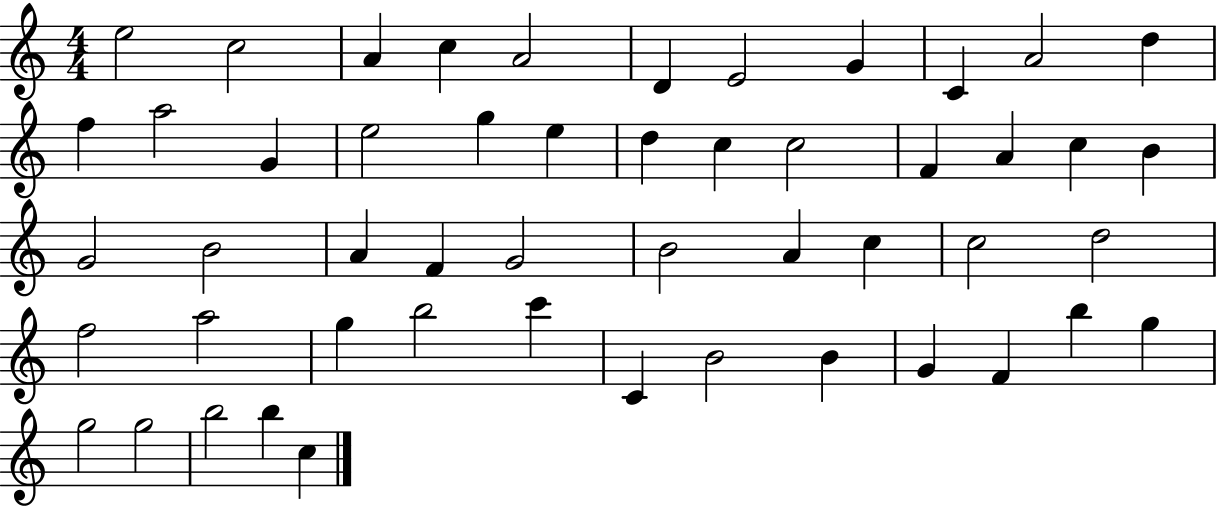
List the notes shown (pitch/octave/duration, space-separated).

E5/h C5/h A4/q C5/q A4/h D4/q E4/h G4/q C4/q A4/h D5/q F5/q A5/h G4/q E5/h G5/q E5/q D5/q C5/q C5/h F4/q A4/q C5/q B4/q G4/h B4/h A4/q F4/q G4/h B4/h A4/q C5/q C5/h D5/h F5/h A5/h G5/q B5/h C6/q C4/q B4/h B4/q G4/q F4/q B5/q G5/q G5/h G5/h B5/h B5/q C5/q